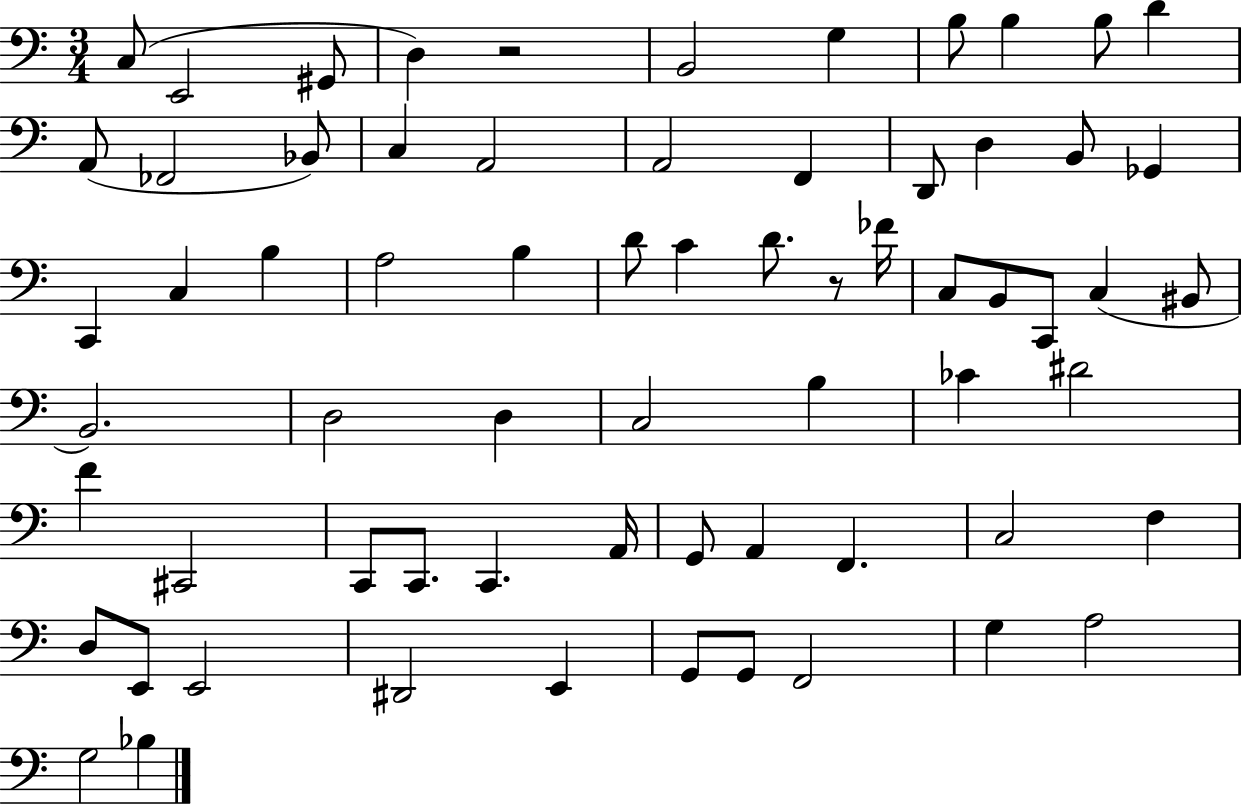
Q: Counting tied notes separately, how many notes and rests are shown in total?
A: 67